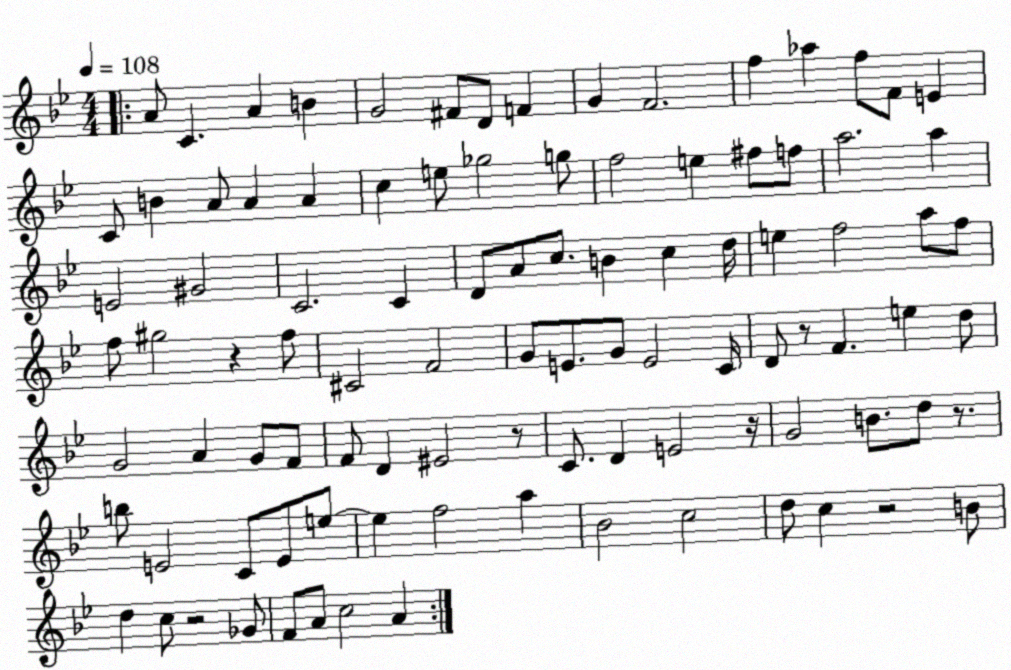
X:1
T:
M:4/4
L:1/8
Q:1/4=108
K:Bb
|: A C3 A2 =B2 | G4 ^F D =F2 | G2 F6 | f2 _a2 f F =E2 |
C =B2 A A2 A2 | c2 =e _g4 =g | f4 =e2 ^f =f | a6 a2 |
=E4 ^G4 | C6 C2 | D A c3/2 =B2 c2 d/2 | =e2 f4 a f |
f ^g4 z2 f | ^C4 F4 | G =E3/2 G =E4 C/2 | D z F3 =e2 d |
G4 A2 G F | F D2 ^E4 z | C3/2 D2 =E4 z/2 | G4 =B3/2 d z3/2 |
=b =E4 C =E =e- | =e2 f4 a2 | B4 c4 | d c2 z4 =B |
d2 c z4 _G | F A c4 A2 :|